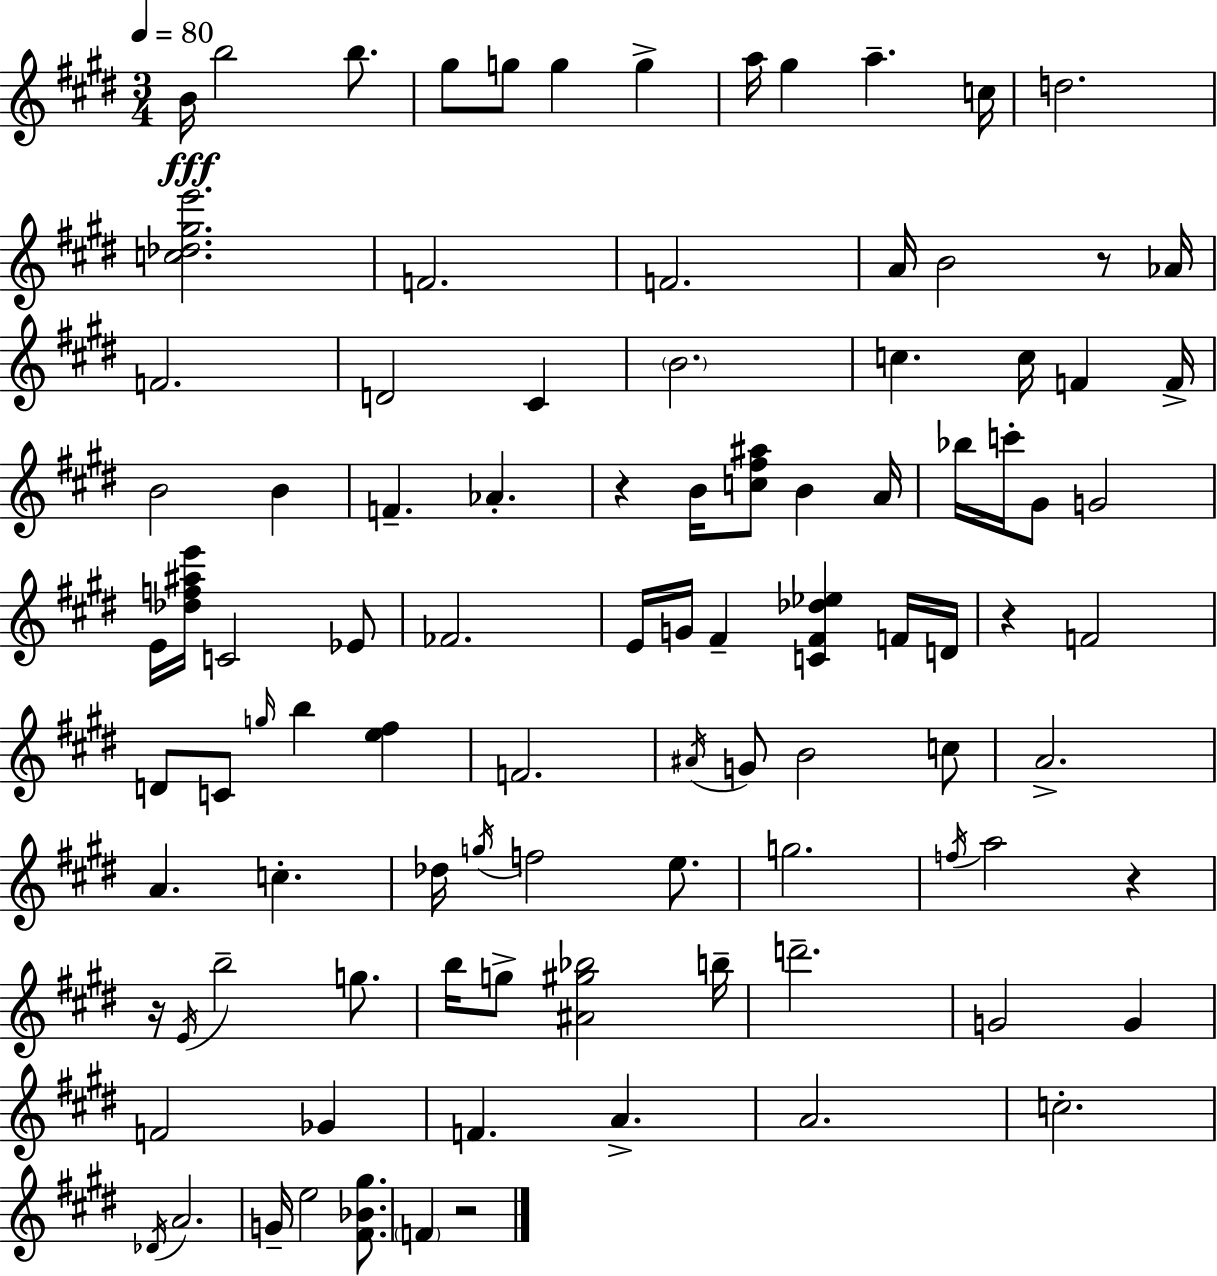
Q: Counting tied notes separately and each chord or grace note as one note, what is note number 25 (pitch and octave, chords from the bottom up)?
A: F4